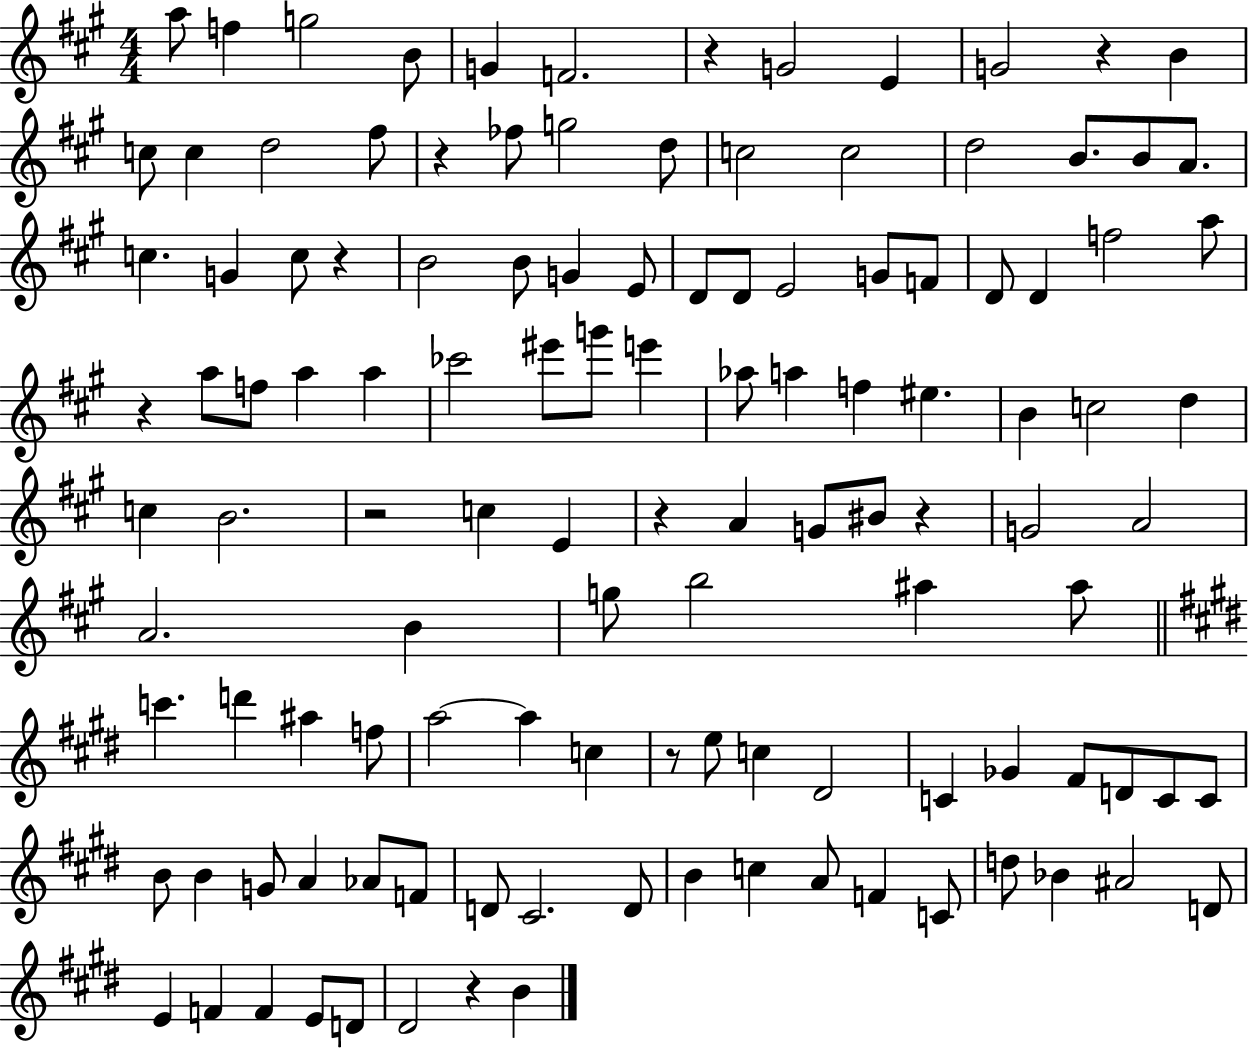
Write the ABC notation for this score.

X:1
T:
M:4/4
L:1/8
K:A
a =f2 =g4 B | =G2 =F6 | z2 =G4 E2 | =G4 z2 B2 |
=c =c2 d4 f | z2 _f =g4 d | =c4 =c4 | d4 B3/2 B A3/2 |
=c3 =G2 =c z2 | B4 B =G2 E | D D E4 =G =F | D D2 =f4 a |
z2 a =f a2 a2 | _c'4 ^e' =g' =e'2 | _a =a2 =f2 ^e3 | B2 =c4 d2 |
=c2 B6 | z4 =c2 E2 | z2 A2 =G ^B z2 | =G4 A4 |
A6 B2 | =g b4 ^a2 ^a ||
K:E
=c'3 =d'2 ^a2 =f | a4- a2 =c2 | z e =c2 D4 | =C2 _G2 F =D =C =C |
B B2 =G A2 _A =F | =D C6 =D | B2 =c2 A =F2 =C | =d _B2 ^A4 =D |
E2 =F2 =F2 E =D | D4 z2 B2 |]